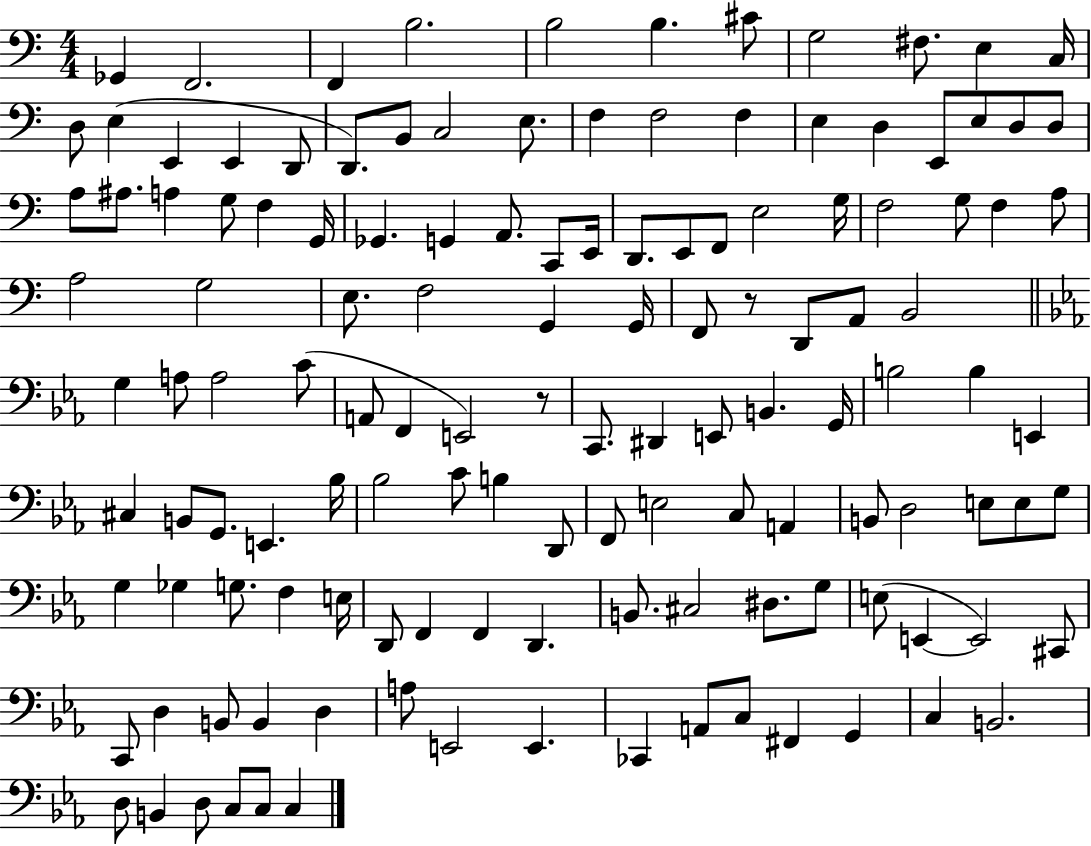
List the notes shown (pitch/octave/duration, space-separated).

Gb2/q F2/h. F2/q B3/h. B3/h B3/q. C#4/e G3/h F#3/e. E3/q C3/s D3/e E3/q E2/q E2/q D2/e D2/e. B2/e C3/h E3/e. F3/q F3/h F3/q E3/q D3/q E2/e E3/e D3/e D3/e A3/e A#3/e. A3/q G3/e F3/q G2/s Gb2/q. G2/q A2/e. C2/e E2/s D2/e. E2/e F2/e E3/h G3/s F3/h G3/e F3/q A3/e A3/h G3/h E3/e. F3/h G2/q G2/s F2/e R/e D2/e A2/e B2/h G3/q A3/e A3/h C4/e A2/e F2/q E2/h R/e C2/e. D#2/q E2/e B2/q. G2/s B3/h B3/q E2/q C#3/q B2/e G2/e. E2/q. Bb3/s Bb3/h C4/e B3/q D2/e F2/e E3/h C3/e A2/q B2/e D3/h E3/e E3/e G3/e G3/q Gb3/q G3/e. F3/q E3/s D2/e F2/q F2/q D2/q. B2/e. C#3/h D#3/e. G3/e E3/e E2/q E2/h C#2/e C2/e D3/q B2/e B2/q D3/q A3/e E2/h E2/q. Cb2/q A2/e C3/e F#2/q G2/q C3/q B2/h. D3/e B2/q D3/e C3/e C3/e C3/q